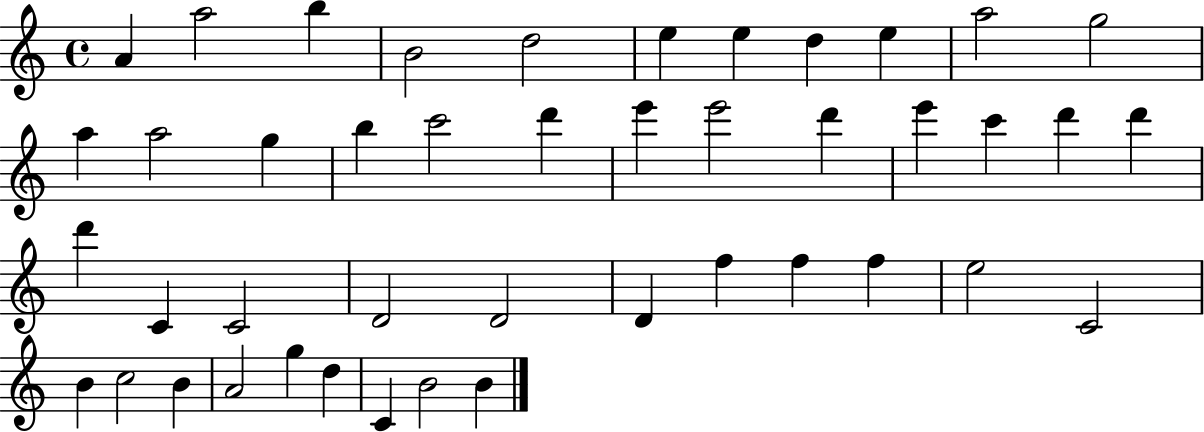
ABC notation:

X:1
T:
M:C
L:1/8
K:C
A2 a4 b2 | B4 d4 | e2 e2 d2 e2 | a4 g4 |
a2 a4 g2 | b2 c'4 d'2 | e'2 e'4 d'2 | e'2 c'2 d'2 d'2 |
d'2 C2 C4 | D4 D4 | D2 f2 f2 f2 | e4 C4 |
B2 c4 B2 | A4 g2 d2 | C2 B4 B2 |]